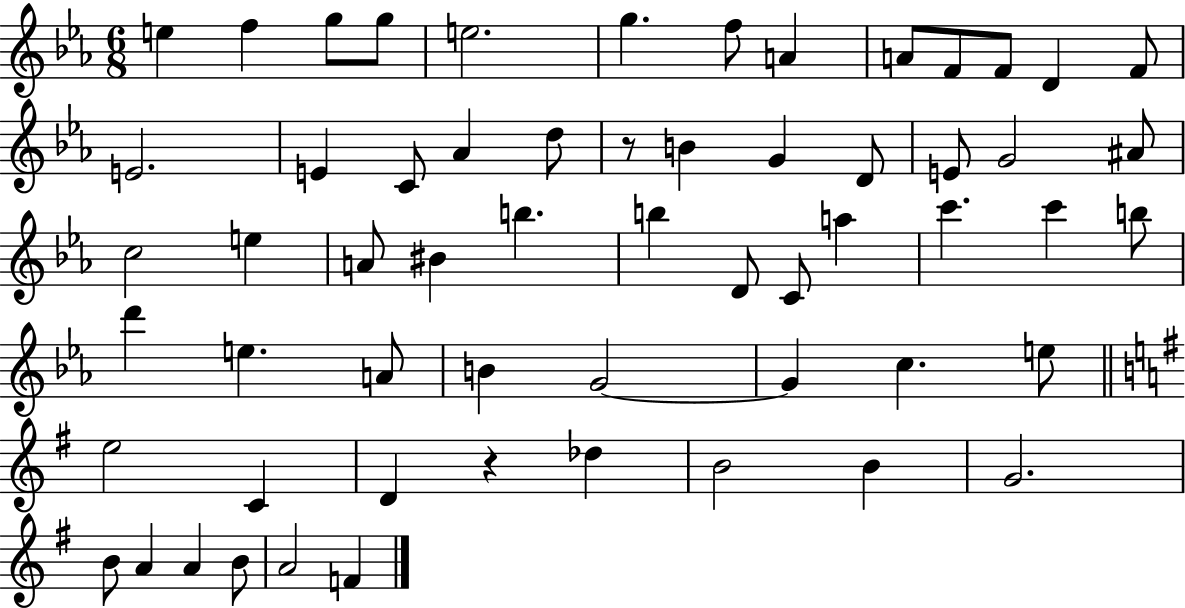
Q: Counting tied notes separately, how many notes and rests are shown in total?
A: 59